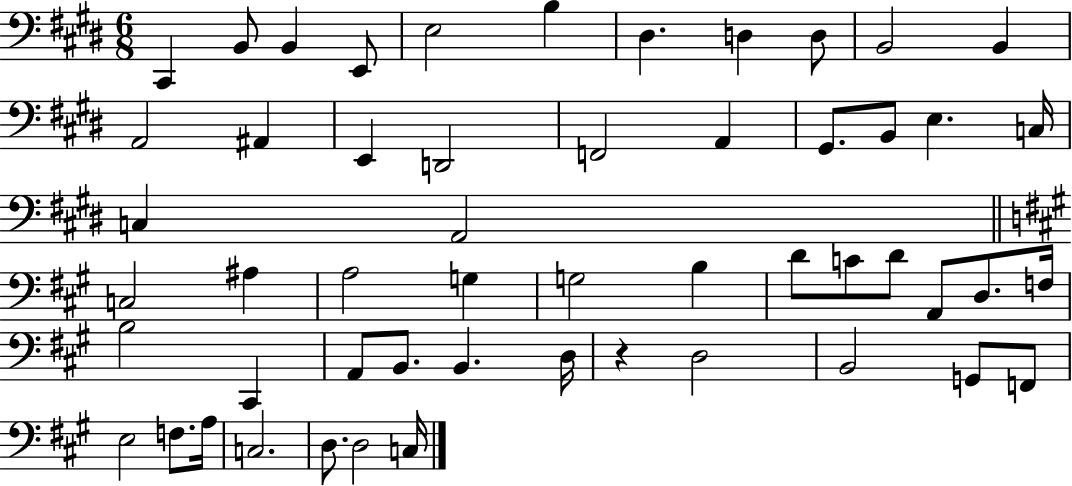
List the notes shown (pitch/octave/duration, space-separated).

C#2/q B2/e B2/q E2/e E3/h B3/q D#3/q. D3/q D3/e B2/h B2/q A2/h A#2/q E2/q D2/h F2/h A2/q G#2/e. B2/e E3/q. C3/s C3/q A2/h C3/h A#3/q A3/h G3/q G3/h B3/q D4/e C4/e D4/e A2/e D3/e. F3/s B3/h C#2/q A2/e B2/e. B2/q. D3/s R/q D3/h B2/h G2/e F2/e E3/h F3/e. A3/s C3/h. D3/e. D3/h C3/s